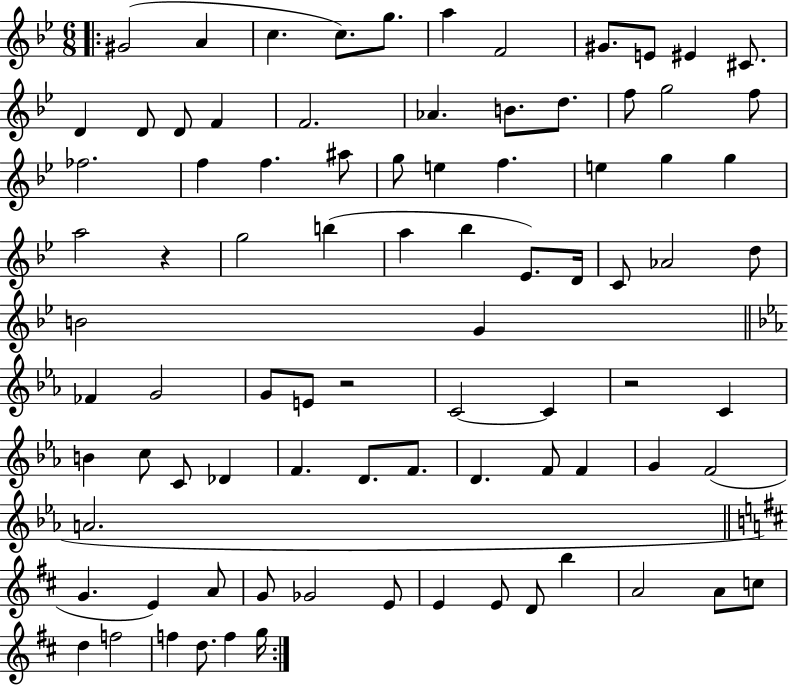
G#4/h A4/q C5/q. C5/e. G5/e. A5/q F4/h G#4/e. E4/e E#4/q C#4/e. D4/q D4/e D4/e F4/q F4/h. Ab4/q. B4/e. D5/e. F5/e G5/h F5/e Fb5/h. F5/q F5/q. A#5/e G5/e E5/q F5/q. E5/q G5/q G5/q A5/h R/q G5/h B5/q A5/q Bb5/q Eb4/e. D4/s C4/e Ab4/h D5/e B4/h G4/q Fb4/q G4/h G4/e E4/e R/h C4/h C4/q R/h C4/q B4/q C5/e C4/e Db4/q F4/q. D4/e. F4/e. D4/q. F4/e F4/q G4/q F4/h A4/h. G4/q. E4/q A4/e G4/e Gb4/h E4/e E4/q E4/e D4/e B5/q A4/h A4/e C5/e D5/q F5/h F5/q D5/e. F5/q G5/s